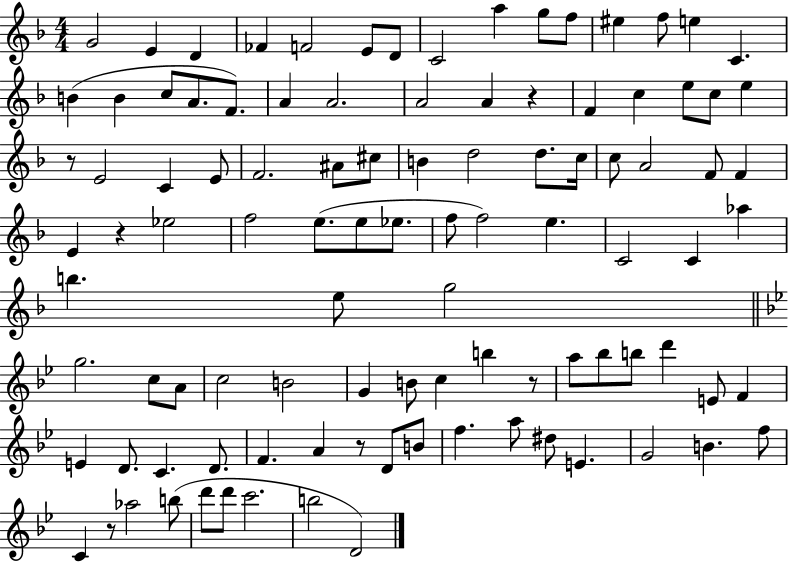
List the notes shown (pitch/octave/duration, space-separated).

G4/h E4/q D4/q Fb4/q F4/h E4/e D4/e C4/h A5/q G5/e F5/e E#5/q F5/e E5/q C4/q. B4/q B4/q C5/e A4/e. F4/e. A4/q A4/h. A4/h A4/q R/q F4/q C5/q E5/e C5/e E5/q R/e E4/h C4/q E4/e F4/h. A#4/e C#5/e B4/q D5/h D5/e. C5/s C5/e A4/h F4/e F4/q E4/q R/q Eb5/h F5/h E5/e. E5/e Eb5/e. F5/e F5/h E5/q. C4/h C4/q Ab5/q B5/q. E5/e G5/h G5/h. C5/e A4/e C5/h B4/h G4/q B4/e C5/q B5/q R/e A5/e Bb5/e B5/e D6/q E4/e F4/q E4/q D4/e. C4/q. D4/e. F4/q. A4/q R/e D4/e B4/e F5/q. A5/e D#5/e E4/q. G4/h B4/q. F5/e C4/q R/e Ab5/h B5/e D6/e D6/e C6/h. B5/h D4/h